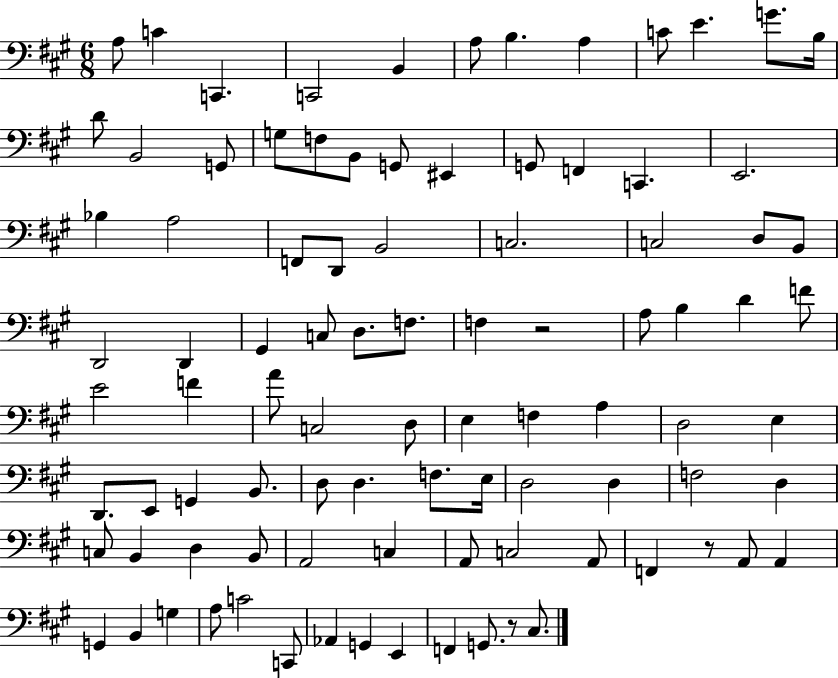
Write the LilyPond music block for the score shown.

{
  \clef bass
  \numericTimeSignature
  \time 6/8
  \key a \major
  a8 c'4 c,4. | c,2 b,4 | a8 b4. a4 | c'8 e'4. g'8. b16 | \break d'8 b,2 g,8 | g8 f8 b,8 g,8 eis,4 | g,8 f,4 c,4. | e,2. | \break bes4 a2 | f,8 d,8 b,2 | c2. | c2 d8 b,8 | \break d,2 d,4 | gis,4 c8 d8. f8. | f4 r2 | a8 b4 d'4 f'8 | \break e'2 f'4 | a'8 c2 d8 | e4 f4 a4 | d2 e4 | \break d,8. e,8 g,4 b,8. | d8 d4. f8. e16 | d2 d4 | f2 d4 | \break c8 b,4 d4 b,8 | a,2 c4 | a,8 c2 a,8 | f,4 r8 a,8 a,4 | \break g,4 b,4 g4 | a8 c'2 c,8 | aes,4 g,4 e,4 | f,4 g,8. r8 cis8. | \break \bar "|."
}